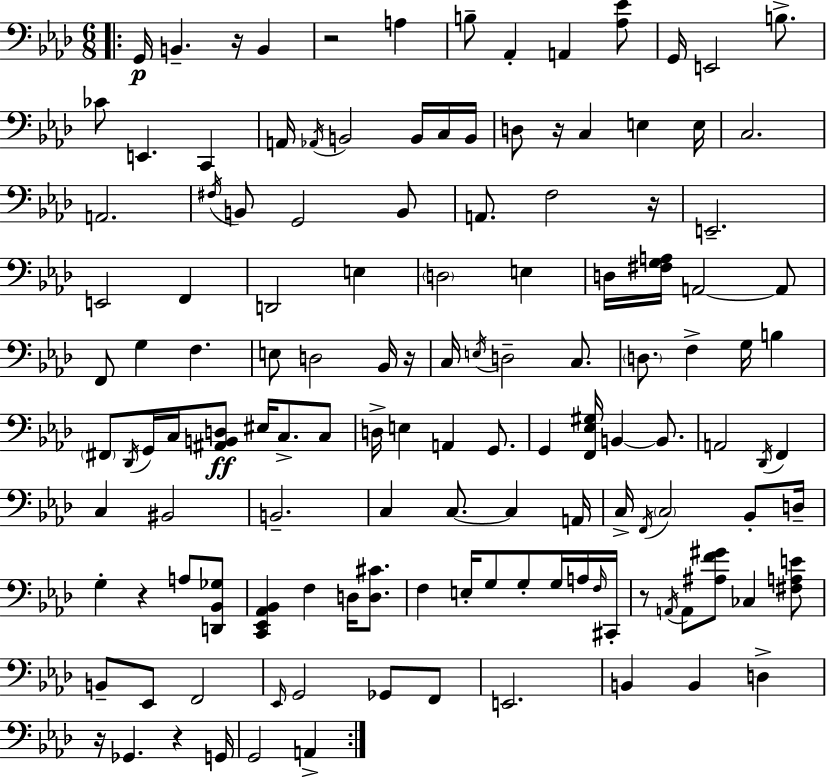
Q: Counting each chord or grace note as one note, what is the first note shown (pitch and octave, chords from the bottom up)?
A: G2